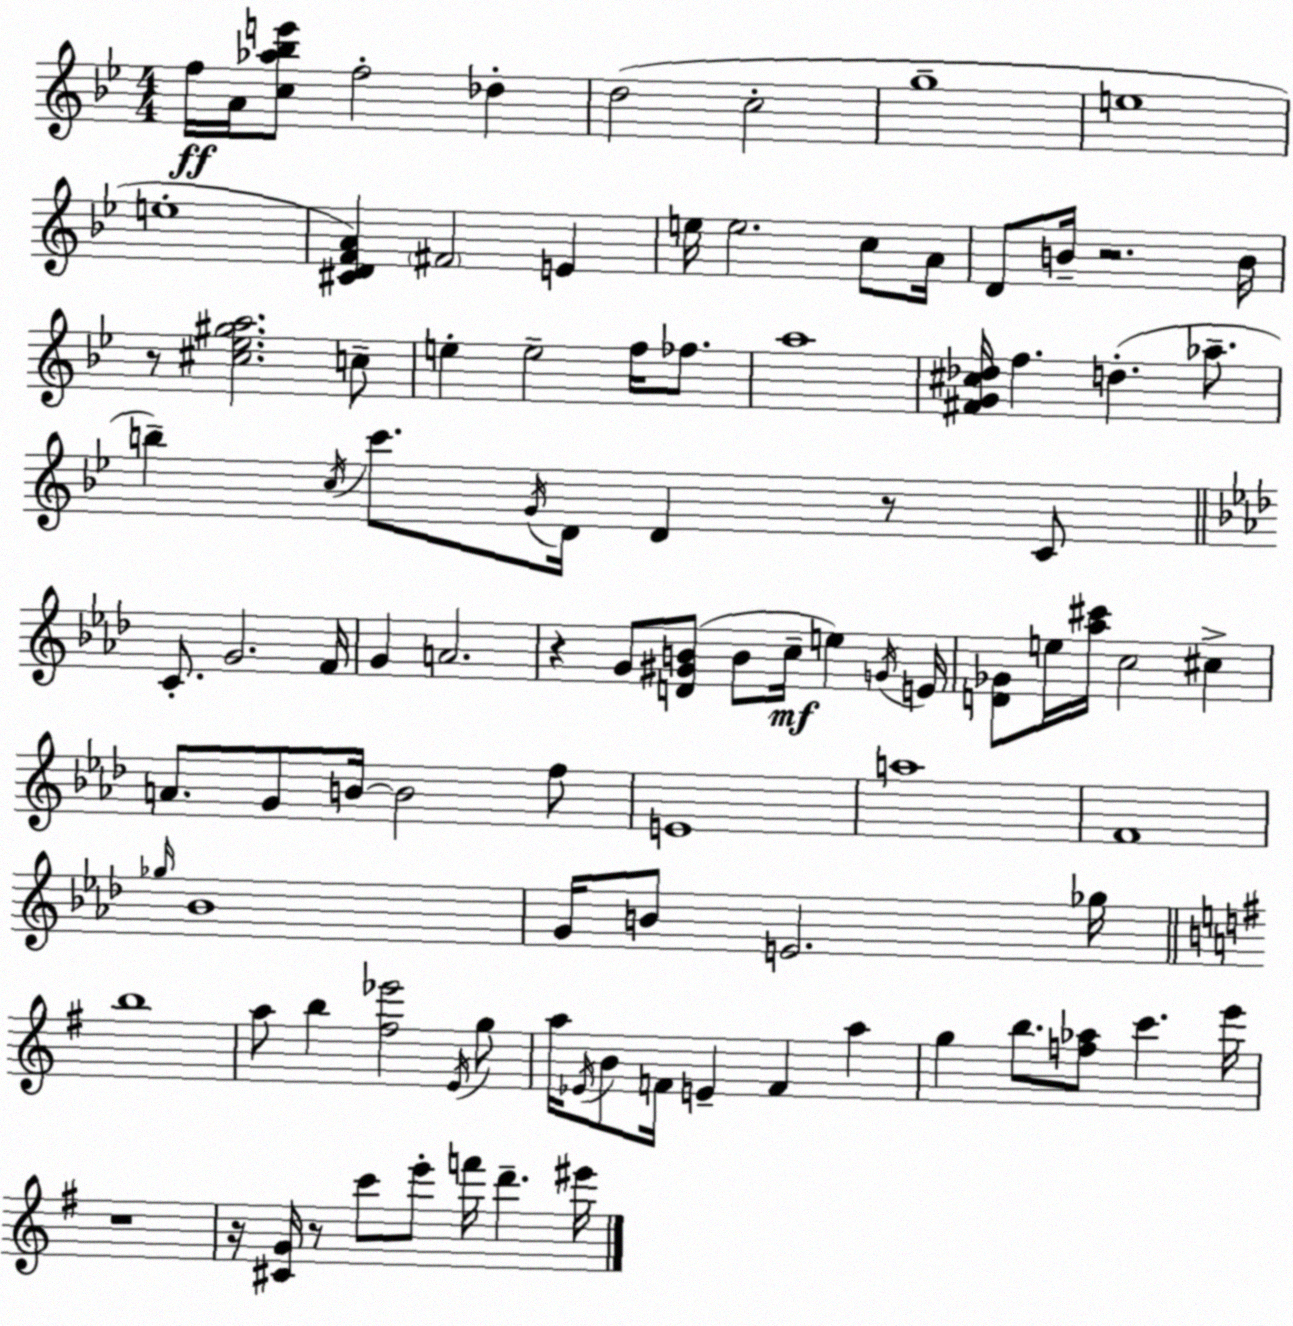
X:1
T:
M:4/4
L:1/8
K:Gm
!ff!f/2 A/2 [c_ab=e'] .f4 ._d2 | (d4 .c4 | !tenuto!g8 | =e8 |
.=e8 | [^CDFA]2) ^F4 =E2 | =e/2 =e6 c A/2 | D !tenuto!=B/2 z6 =B/2 |
z [^ce^ga]6 !tenuto!=c | .=e2 !tenuto!=e4 f/2 _f3/2 | a8 | [^FG^c_d]/2 =f3 (.=d3 !tenuto!_a3/2 |
!tenuto!=b2) {/c/2} c'3/2 {/G/2} D/2 D2 z C ||
K:Fm
.C3/2 G6 F/2 | G2 =A6 | z2 G ([=D^G=B] =B !mf!!tenuto!c/2 =e2) {/=G/2} =E/2 | [=D_G] =e/2 [a^c']/2 =c4 !accent!^c2 |
=A3/2 G =B/2- =B4 f | =E8 | =a8 | F8 |
{_g/2} B8 | G/2 =B =E6 _g/2 ||
K:Em
b8 | a b2 [f_e']4 {/=E/2} g | a/2 {/_E/2} B =F/2 !tenuto!=E2 =F2 a2 | g2 b3/2 [=f_a] c'3 e'/2 |
z8 | z/2 [^CG]/2 z =c' .e' =f'/2 !tenuto!d'3 ^e'/2 |]